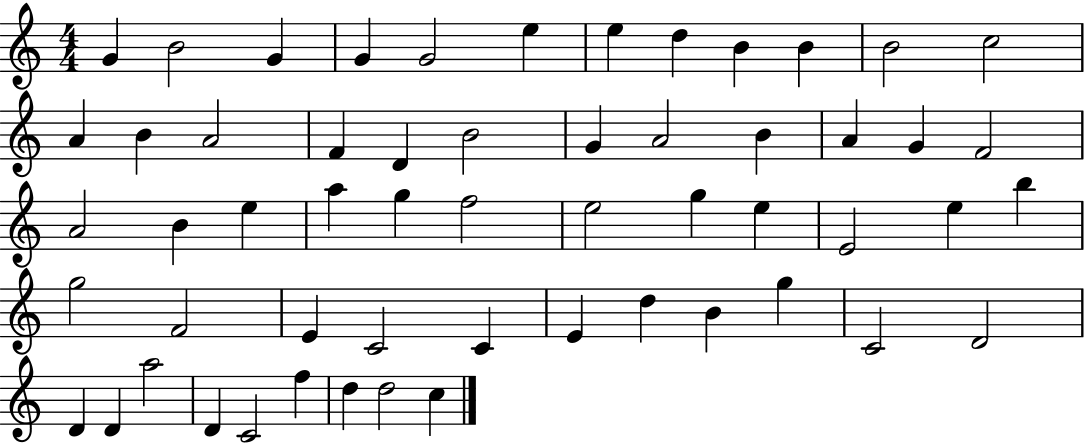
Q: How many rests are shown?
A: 0